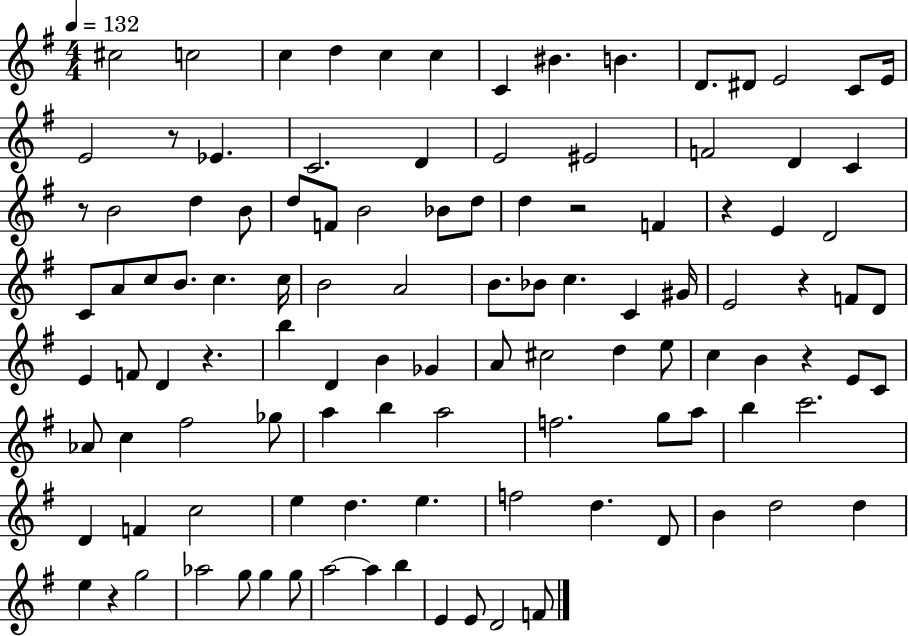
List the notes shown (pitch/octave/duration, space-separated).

C#5/h C5/h C5/q D5/q C5/q C5/q C4/q B#4/q. B4/q. D4/e. D#4/e E4/h C4/e E4/s E4/h R/e Eb4/q. C4/h. D4/q E4/h E#4/h F4/h D4/q C4/q R/e B4/h D5/q B4/e D5/e F4/e B4/h Bb4/e D5/e D5/q R/h F4/q R/q E4/q D4/h C4/e A4/e C5/e B4/e. C5/q. C5/s B4/h A4/h B4/e. Bb4/e C5/q. C4/q G#4/s E4/h R/q F4/e D4/e E4/q F4/e D4/q R/q. B5/q D4/q B4/q Gb4/q A4/e C#5/h D5/q E5/e C5/q B4/q R/q E4/e C4/e Ab4/e C5/q F#5/h Gb5/e A5/q B5/q A5/h F5/h. G5/e A5/e B5/q C6/h. D4/q F4/q C5/h E5/q D5/q. E5/q. F5/h D5/q. D4/e B4/q D5/h D5/q E5/q R/q G5/h Ab5/h G5/e G5/q G5/e A5/h A5/q B5/q E4/q E4/e D4/h F4/e